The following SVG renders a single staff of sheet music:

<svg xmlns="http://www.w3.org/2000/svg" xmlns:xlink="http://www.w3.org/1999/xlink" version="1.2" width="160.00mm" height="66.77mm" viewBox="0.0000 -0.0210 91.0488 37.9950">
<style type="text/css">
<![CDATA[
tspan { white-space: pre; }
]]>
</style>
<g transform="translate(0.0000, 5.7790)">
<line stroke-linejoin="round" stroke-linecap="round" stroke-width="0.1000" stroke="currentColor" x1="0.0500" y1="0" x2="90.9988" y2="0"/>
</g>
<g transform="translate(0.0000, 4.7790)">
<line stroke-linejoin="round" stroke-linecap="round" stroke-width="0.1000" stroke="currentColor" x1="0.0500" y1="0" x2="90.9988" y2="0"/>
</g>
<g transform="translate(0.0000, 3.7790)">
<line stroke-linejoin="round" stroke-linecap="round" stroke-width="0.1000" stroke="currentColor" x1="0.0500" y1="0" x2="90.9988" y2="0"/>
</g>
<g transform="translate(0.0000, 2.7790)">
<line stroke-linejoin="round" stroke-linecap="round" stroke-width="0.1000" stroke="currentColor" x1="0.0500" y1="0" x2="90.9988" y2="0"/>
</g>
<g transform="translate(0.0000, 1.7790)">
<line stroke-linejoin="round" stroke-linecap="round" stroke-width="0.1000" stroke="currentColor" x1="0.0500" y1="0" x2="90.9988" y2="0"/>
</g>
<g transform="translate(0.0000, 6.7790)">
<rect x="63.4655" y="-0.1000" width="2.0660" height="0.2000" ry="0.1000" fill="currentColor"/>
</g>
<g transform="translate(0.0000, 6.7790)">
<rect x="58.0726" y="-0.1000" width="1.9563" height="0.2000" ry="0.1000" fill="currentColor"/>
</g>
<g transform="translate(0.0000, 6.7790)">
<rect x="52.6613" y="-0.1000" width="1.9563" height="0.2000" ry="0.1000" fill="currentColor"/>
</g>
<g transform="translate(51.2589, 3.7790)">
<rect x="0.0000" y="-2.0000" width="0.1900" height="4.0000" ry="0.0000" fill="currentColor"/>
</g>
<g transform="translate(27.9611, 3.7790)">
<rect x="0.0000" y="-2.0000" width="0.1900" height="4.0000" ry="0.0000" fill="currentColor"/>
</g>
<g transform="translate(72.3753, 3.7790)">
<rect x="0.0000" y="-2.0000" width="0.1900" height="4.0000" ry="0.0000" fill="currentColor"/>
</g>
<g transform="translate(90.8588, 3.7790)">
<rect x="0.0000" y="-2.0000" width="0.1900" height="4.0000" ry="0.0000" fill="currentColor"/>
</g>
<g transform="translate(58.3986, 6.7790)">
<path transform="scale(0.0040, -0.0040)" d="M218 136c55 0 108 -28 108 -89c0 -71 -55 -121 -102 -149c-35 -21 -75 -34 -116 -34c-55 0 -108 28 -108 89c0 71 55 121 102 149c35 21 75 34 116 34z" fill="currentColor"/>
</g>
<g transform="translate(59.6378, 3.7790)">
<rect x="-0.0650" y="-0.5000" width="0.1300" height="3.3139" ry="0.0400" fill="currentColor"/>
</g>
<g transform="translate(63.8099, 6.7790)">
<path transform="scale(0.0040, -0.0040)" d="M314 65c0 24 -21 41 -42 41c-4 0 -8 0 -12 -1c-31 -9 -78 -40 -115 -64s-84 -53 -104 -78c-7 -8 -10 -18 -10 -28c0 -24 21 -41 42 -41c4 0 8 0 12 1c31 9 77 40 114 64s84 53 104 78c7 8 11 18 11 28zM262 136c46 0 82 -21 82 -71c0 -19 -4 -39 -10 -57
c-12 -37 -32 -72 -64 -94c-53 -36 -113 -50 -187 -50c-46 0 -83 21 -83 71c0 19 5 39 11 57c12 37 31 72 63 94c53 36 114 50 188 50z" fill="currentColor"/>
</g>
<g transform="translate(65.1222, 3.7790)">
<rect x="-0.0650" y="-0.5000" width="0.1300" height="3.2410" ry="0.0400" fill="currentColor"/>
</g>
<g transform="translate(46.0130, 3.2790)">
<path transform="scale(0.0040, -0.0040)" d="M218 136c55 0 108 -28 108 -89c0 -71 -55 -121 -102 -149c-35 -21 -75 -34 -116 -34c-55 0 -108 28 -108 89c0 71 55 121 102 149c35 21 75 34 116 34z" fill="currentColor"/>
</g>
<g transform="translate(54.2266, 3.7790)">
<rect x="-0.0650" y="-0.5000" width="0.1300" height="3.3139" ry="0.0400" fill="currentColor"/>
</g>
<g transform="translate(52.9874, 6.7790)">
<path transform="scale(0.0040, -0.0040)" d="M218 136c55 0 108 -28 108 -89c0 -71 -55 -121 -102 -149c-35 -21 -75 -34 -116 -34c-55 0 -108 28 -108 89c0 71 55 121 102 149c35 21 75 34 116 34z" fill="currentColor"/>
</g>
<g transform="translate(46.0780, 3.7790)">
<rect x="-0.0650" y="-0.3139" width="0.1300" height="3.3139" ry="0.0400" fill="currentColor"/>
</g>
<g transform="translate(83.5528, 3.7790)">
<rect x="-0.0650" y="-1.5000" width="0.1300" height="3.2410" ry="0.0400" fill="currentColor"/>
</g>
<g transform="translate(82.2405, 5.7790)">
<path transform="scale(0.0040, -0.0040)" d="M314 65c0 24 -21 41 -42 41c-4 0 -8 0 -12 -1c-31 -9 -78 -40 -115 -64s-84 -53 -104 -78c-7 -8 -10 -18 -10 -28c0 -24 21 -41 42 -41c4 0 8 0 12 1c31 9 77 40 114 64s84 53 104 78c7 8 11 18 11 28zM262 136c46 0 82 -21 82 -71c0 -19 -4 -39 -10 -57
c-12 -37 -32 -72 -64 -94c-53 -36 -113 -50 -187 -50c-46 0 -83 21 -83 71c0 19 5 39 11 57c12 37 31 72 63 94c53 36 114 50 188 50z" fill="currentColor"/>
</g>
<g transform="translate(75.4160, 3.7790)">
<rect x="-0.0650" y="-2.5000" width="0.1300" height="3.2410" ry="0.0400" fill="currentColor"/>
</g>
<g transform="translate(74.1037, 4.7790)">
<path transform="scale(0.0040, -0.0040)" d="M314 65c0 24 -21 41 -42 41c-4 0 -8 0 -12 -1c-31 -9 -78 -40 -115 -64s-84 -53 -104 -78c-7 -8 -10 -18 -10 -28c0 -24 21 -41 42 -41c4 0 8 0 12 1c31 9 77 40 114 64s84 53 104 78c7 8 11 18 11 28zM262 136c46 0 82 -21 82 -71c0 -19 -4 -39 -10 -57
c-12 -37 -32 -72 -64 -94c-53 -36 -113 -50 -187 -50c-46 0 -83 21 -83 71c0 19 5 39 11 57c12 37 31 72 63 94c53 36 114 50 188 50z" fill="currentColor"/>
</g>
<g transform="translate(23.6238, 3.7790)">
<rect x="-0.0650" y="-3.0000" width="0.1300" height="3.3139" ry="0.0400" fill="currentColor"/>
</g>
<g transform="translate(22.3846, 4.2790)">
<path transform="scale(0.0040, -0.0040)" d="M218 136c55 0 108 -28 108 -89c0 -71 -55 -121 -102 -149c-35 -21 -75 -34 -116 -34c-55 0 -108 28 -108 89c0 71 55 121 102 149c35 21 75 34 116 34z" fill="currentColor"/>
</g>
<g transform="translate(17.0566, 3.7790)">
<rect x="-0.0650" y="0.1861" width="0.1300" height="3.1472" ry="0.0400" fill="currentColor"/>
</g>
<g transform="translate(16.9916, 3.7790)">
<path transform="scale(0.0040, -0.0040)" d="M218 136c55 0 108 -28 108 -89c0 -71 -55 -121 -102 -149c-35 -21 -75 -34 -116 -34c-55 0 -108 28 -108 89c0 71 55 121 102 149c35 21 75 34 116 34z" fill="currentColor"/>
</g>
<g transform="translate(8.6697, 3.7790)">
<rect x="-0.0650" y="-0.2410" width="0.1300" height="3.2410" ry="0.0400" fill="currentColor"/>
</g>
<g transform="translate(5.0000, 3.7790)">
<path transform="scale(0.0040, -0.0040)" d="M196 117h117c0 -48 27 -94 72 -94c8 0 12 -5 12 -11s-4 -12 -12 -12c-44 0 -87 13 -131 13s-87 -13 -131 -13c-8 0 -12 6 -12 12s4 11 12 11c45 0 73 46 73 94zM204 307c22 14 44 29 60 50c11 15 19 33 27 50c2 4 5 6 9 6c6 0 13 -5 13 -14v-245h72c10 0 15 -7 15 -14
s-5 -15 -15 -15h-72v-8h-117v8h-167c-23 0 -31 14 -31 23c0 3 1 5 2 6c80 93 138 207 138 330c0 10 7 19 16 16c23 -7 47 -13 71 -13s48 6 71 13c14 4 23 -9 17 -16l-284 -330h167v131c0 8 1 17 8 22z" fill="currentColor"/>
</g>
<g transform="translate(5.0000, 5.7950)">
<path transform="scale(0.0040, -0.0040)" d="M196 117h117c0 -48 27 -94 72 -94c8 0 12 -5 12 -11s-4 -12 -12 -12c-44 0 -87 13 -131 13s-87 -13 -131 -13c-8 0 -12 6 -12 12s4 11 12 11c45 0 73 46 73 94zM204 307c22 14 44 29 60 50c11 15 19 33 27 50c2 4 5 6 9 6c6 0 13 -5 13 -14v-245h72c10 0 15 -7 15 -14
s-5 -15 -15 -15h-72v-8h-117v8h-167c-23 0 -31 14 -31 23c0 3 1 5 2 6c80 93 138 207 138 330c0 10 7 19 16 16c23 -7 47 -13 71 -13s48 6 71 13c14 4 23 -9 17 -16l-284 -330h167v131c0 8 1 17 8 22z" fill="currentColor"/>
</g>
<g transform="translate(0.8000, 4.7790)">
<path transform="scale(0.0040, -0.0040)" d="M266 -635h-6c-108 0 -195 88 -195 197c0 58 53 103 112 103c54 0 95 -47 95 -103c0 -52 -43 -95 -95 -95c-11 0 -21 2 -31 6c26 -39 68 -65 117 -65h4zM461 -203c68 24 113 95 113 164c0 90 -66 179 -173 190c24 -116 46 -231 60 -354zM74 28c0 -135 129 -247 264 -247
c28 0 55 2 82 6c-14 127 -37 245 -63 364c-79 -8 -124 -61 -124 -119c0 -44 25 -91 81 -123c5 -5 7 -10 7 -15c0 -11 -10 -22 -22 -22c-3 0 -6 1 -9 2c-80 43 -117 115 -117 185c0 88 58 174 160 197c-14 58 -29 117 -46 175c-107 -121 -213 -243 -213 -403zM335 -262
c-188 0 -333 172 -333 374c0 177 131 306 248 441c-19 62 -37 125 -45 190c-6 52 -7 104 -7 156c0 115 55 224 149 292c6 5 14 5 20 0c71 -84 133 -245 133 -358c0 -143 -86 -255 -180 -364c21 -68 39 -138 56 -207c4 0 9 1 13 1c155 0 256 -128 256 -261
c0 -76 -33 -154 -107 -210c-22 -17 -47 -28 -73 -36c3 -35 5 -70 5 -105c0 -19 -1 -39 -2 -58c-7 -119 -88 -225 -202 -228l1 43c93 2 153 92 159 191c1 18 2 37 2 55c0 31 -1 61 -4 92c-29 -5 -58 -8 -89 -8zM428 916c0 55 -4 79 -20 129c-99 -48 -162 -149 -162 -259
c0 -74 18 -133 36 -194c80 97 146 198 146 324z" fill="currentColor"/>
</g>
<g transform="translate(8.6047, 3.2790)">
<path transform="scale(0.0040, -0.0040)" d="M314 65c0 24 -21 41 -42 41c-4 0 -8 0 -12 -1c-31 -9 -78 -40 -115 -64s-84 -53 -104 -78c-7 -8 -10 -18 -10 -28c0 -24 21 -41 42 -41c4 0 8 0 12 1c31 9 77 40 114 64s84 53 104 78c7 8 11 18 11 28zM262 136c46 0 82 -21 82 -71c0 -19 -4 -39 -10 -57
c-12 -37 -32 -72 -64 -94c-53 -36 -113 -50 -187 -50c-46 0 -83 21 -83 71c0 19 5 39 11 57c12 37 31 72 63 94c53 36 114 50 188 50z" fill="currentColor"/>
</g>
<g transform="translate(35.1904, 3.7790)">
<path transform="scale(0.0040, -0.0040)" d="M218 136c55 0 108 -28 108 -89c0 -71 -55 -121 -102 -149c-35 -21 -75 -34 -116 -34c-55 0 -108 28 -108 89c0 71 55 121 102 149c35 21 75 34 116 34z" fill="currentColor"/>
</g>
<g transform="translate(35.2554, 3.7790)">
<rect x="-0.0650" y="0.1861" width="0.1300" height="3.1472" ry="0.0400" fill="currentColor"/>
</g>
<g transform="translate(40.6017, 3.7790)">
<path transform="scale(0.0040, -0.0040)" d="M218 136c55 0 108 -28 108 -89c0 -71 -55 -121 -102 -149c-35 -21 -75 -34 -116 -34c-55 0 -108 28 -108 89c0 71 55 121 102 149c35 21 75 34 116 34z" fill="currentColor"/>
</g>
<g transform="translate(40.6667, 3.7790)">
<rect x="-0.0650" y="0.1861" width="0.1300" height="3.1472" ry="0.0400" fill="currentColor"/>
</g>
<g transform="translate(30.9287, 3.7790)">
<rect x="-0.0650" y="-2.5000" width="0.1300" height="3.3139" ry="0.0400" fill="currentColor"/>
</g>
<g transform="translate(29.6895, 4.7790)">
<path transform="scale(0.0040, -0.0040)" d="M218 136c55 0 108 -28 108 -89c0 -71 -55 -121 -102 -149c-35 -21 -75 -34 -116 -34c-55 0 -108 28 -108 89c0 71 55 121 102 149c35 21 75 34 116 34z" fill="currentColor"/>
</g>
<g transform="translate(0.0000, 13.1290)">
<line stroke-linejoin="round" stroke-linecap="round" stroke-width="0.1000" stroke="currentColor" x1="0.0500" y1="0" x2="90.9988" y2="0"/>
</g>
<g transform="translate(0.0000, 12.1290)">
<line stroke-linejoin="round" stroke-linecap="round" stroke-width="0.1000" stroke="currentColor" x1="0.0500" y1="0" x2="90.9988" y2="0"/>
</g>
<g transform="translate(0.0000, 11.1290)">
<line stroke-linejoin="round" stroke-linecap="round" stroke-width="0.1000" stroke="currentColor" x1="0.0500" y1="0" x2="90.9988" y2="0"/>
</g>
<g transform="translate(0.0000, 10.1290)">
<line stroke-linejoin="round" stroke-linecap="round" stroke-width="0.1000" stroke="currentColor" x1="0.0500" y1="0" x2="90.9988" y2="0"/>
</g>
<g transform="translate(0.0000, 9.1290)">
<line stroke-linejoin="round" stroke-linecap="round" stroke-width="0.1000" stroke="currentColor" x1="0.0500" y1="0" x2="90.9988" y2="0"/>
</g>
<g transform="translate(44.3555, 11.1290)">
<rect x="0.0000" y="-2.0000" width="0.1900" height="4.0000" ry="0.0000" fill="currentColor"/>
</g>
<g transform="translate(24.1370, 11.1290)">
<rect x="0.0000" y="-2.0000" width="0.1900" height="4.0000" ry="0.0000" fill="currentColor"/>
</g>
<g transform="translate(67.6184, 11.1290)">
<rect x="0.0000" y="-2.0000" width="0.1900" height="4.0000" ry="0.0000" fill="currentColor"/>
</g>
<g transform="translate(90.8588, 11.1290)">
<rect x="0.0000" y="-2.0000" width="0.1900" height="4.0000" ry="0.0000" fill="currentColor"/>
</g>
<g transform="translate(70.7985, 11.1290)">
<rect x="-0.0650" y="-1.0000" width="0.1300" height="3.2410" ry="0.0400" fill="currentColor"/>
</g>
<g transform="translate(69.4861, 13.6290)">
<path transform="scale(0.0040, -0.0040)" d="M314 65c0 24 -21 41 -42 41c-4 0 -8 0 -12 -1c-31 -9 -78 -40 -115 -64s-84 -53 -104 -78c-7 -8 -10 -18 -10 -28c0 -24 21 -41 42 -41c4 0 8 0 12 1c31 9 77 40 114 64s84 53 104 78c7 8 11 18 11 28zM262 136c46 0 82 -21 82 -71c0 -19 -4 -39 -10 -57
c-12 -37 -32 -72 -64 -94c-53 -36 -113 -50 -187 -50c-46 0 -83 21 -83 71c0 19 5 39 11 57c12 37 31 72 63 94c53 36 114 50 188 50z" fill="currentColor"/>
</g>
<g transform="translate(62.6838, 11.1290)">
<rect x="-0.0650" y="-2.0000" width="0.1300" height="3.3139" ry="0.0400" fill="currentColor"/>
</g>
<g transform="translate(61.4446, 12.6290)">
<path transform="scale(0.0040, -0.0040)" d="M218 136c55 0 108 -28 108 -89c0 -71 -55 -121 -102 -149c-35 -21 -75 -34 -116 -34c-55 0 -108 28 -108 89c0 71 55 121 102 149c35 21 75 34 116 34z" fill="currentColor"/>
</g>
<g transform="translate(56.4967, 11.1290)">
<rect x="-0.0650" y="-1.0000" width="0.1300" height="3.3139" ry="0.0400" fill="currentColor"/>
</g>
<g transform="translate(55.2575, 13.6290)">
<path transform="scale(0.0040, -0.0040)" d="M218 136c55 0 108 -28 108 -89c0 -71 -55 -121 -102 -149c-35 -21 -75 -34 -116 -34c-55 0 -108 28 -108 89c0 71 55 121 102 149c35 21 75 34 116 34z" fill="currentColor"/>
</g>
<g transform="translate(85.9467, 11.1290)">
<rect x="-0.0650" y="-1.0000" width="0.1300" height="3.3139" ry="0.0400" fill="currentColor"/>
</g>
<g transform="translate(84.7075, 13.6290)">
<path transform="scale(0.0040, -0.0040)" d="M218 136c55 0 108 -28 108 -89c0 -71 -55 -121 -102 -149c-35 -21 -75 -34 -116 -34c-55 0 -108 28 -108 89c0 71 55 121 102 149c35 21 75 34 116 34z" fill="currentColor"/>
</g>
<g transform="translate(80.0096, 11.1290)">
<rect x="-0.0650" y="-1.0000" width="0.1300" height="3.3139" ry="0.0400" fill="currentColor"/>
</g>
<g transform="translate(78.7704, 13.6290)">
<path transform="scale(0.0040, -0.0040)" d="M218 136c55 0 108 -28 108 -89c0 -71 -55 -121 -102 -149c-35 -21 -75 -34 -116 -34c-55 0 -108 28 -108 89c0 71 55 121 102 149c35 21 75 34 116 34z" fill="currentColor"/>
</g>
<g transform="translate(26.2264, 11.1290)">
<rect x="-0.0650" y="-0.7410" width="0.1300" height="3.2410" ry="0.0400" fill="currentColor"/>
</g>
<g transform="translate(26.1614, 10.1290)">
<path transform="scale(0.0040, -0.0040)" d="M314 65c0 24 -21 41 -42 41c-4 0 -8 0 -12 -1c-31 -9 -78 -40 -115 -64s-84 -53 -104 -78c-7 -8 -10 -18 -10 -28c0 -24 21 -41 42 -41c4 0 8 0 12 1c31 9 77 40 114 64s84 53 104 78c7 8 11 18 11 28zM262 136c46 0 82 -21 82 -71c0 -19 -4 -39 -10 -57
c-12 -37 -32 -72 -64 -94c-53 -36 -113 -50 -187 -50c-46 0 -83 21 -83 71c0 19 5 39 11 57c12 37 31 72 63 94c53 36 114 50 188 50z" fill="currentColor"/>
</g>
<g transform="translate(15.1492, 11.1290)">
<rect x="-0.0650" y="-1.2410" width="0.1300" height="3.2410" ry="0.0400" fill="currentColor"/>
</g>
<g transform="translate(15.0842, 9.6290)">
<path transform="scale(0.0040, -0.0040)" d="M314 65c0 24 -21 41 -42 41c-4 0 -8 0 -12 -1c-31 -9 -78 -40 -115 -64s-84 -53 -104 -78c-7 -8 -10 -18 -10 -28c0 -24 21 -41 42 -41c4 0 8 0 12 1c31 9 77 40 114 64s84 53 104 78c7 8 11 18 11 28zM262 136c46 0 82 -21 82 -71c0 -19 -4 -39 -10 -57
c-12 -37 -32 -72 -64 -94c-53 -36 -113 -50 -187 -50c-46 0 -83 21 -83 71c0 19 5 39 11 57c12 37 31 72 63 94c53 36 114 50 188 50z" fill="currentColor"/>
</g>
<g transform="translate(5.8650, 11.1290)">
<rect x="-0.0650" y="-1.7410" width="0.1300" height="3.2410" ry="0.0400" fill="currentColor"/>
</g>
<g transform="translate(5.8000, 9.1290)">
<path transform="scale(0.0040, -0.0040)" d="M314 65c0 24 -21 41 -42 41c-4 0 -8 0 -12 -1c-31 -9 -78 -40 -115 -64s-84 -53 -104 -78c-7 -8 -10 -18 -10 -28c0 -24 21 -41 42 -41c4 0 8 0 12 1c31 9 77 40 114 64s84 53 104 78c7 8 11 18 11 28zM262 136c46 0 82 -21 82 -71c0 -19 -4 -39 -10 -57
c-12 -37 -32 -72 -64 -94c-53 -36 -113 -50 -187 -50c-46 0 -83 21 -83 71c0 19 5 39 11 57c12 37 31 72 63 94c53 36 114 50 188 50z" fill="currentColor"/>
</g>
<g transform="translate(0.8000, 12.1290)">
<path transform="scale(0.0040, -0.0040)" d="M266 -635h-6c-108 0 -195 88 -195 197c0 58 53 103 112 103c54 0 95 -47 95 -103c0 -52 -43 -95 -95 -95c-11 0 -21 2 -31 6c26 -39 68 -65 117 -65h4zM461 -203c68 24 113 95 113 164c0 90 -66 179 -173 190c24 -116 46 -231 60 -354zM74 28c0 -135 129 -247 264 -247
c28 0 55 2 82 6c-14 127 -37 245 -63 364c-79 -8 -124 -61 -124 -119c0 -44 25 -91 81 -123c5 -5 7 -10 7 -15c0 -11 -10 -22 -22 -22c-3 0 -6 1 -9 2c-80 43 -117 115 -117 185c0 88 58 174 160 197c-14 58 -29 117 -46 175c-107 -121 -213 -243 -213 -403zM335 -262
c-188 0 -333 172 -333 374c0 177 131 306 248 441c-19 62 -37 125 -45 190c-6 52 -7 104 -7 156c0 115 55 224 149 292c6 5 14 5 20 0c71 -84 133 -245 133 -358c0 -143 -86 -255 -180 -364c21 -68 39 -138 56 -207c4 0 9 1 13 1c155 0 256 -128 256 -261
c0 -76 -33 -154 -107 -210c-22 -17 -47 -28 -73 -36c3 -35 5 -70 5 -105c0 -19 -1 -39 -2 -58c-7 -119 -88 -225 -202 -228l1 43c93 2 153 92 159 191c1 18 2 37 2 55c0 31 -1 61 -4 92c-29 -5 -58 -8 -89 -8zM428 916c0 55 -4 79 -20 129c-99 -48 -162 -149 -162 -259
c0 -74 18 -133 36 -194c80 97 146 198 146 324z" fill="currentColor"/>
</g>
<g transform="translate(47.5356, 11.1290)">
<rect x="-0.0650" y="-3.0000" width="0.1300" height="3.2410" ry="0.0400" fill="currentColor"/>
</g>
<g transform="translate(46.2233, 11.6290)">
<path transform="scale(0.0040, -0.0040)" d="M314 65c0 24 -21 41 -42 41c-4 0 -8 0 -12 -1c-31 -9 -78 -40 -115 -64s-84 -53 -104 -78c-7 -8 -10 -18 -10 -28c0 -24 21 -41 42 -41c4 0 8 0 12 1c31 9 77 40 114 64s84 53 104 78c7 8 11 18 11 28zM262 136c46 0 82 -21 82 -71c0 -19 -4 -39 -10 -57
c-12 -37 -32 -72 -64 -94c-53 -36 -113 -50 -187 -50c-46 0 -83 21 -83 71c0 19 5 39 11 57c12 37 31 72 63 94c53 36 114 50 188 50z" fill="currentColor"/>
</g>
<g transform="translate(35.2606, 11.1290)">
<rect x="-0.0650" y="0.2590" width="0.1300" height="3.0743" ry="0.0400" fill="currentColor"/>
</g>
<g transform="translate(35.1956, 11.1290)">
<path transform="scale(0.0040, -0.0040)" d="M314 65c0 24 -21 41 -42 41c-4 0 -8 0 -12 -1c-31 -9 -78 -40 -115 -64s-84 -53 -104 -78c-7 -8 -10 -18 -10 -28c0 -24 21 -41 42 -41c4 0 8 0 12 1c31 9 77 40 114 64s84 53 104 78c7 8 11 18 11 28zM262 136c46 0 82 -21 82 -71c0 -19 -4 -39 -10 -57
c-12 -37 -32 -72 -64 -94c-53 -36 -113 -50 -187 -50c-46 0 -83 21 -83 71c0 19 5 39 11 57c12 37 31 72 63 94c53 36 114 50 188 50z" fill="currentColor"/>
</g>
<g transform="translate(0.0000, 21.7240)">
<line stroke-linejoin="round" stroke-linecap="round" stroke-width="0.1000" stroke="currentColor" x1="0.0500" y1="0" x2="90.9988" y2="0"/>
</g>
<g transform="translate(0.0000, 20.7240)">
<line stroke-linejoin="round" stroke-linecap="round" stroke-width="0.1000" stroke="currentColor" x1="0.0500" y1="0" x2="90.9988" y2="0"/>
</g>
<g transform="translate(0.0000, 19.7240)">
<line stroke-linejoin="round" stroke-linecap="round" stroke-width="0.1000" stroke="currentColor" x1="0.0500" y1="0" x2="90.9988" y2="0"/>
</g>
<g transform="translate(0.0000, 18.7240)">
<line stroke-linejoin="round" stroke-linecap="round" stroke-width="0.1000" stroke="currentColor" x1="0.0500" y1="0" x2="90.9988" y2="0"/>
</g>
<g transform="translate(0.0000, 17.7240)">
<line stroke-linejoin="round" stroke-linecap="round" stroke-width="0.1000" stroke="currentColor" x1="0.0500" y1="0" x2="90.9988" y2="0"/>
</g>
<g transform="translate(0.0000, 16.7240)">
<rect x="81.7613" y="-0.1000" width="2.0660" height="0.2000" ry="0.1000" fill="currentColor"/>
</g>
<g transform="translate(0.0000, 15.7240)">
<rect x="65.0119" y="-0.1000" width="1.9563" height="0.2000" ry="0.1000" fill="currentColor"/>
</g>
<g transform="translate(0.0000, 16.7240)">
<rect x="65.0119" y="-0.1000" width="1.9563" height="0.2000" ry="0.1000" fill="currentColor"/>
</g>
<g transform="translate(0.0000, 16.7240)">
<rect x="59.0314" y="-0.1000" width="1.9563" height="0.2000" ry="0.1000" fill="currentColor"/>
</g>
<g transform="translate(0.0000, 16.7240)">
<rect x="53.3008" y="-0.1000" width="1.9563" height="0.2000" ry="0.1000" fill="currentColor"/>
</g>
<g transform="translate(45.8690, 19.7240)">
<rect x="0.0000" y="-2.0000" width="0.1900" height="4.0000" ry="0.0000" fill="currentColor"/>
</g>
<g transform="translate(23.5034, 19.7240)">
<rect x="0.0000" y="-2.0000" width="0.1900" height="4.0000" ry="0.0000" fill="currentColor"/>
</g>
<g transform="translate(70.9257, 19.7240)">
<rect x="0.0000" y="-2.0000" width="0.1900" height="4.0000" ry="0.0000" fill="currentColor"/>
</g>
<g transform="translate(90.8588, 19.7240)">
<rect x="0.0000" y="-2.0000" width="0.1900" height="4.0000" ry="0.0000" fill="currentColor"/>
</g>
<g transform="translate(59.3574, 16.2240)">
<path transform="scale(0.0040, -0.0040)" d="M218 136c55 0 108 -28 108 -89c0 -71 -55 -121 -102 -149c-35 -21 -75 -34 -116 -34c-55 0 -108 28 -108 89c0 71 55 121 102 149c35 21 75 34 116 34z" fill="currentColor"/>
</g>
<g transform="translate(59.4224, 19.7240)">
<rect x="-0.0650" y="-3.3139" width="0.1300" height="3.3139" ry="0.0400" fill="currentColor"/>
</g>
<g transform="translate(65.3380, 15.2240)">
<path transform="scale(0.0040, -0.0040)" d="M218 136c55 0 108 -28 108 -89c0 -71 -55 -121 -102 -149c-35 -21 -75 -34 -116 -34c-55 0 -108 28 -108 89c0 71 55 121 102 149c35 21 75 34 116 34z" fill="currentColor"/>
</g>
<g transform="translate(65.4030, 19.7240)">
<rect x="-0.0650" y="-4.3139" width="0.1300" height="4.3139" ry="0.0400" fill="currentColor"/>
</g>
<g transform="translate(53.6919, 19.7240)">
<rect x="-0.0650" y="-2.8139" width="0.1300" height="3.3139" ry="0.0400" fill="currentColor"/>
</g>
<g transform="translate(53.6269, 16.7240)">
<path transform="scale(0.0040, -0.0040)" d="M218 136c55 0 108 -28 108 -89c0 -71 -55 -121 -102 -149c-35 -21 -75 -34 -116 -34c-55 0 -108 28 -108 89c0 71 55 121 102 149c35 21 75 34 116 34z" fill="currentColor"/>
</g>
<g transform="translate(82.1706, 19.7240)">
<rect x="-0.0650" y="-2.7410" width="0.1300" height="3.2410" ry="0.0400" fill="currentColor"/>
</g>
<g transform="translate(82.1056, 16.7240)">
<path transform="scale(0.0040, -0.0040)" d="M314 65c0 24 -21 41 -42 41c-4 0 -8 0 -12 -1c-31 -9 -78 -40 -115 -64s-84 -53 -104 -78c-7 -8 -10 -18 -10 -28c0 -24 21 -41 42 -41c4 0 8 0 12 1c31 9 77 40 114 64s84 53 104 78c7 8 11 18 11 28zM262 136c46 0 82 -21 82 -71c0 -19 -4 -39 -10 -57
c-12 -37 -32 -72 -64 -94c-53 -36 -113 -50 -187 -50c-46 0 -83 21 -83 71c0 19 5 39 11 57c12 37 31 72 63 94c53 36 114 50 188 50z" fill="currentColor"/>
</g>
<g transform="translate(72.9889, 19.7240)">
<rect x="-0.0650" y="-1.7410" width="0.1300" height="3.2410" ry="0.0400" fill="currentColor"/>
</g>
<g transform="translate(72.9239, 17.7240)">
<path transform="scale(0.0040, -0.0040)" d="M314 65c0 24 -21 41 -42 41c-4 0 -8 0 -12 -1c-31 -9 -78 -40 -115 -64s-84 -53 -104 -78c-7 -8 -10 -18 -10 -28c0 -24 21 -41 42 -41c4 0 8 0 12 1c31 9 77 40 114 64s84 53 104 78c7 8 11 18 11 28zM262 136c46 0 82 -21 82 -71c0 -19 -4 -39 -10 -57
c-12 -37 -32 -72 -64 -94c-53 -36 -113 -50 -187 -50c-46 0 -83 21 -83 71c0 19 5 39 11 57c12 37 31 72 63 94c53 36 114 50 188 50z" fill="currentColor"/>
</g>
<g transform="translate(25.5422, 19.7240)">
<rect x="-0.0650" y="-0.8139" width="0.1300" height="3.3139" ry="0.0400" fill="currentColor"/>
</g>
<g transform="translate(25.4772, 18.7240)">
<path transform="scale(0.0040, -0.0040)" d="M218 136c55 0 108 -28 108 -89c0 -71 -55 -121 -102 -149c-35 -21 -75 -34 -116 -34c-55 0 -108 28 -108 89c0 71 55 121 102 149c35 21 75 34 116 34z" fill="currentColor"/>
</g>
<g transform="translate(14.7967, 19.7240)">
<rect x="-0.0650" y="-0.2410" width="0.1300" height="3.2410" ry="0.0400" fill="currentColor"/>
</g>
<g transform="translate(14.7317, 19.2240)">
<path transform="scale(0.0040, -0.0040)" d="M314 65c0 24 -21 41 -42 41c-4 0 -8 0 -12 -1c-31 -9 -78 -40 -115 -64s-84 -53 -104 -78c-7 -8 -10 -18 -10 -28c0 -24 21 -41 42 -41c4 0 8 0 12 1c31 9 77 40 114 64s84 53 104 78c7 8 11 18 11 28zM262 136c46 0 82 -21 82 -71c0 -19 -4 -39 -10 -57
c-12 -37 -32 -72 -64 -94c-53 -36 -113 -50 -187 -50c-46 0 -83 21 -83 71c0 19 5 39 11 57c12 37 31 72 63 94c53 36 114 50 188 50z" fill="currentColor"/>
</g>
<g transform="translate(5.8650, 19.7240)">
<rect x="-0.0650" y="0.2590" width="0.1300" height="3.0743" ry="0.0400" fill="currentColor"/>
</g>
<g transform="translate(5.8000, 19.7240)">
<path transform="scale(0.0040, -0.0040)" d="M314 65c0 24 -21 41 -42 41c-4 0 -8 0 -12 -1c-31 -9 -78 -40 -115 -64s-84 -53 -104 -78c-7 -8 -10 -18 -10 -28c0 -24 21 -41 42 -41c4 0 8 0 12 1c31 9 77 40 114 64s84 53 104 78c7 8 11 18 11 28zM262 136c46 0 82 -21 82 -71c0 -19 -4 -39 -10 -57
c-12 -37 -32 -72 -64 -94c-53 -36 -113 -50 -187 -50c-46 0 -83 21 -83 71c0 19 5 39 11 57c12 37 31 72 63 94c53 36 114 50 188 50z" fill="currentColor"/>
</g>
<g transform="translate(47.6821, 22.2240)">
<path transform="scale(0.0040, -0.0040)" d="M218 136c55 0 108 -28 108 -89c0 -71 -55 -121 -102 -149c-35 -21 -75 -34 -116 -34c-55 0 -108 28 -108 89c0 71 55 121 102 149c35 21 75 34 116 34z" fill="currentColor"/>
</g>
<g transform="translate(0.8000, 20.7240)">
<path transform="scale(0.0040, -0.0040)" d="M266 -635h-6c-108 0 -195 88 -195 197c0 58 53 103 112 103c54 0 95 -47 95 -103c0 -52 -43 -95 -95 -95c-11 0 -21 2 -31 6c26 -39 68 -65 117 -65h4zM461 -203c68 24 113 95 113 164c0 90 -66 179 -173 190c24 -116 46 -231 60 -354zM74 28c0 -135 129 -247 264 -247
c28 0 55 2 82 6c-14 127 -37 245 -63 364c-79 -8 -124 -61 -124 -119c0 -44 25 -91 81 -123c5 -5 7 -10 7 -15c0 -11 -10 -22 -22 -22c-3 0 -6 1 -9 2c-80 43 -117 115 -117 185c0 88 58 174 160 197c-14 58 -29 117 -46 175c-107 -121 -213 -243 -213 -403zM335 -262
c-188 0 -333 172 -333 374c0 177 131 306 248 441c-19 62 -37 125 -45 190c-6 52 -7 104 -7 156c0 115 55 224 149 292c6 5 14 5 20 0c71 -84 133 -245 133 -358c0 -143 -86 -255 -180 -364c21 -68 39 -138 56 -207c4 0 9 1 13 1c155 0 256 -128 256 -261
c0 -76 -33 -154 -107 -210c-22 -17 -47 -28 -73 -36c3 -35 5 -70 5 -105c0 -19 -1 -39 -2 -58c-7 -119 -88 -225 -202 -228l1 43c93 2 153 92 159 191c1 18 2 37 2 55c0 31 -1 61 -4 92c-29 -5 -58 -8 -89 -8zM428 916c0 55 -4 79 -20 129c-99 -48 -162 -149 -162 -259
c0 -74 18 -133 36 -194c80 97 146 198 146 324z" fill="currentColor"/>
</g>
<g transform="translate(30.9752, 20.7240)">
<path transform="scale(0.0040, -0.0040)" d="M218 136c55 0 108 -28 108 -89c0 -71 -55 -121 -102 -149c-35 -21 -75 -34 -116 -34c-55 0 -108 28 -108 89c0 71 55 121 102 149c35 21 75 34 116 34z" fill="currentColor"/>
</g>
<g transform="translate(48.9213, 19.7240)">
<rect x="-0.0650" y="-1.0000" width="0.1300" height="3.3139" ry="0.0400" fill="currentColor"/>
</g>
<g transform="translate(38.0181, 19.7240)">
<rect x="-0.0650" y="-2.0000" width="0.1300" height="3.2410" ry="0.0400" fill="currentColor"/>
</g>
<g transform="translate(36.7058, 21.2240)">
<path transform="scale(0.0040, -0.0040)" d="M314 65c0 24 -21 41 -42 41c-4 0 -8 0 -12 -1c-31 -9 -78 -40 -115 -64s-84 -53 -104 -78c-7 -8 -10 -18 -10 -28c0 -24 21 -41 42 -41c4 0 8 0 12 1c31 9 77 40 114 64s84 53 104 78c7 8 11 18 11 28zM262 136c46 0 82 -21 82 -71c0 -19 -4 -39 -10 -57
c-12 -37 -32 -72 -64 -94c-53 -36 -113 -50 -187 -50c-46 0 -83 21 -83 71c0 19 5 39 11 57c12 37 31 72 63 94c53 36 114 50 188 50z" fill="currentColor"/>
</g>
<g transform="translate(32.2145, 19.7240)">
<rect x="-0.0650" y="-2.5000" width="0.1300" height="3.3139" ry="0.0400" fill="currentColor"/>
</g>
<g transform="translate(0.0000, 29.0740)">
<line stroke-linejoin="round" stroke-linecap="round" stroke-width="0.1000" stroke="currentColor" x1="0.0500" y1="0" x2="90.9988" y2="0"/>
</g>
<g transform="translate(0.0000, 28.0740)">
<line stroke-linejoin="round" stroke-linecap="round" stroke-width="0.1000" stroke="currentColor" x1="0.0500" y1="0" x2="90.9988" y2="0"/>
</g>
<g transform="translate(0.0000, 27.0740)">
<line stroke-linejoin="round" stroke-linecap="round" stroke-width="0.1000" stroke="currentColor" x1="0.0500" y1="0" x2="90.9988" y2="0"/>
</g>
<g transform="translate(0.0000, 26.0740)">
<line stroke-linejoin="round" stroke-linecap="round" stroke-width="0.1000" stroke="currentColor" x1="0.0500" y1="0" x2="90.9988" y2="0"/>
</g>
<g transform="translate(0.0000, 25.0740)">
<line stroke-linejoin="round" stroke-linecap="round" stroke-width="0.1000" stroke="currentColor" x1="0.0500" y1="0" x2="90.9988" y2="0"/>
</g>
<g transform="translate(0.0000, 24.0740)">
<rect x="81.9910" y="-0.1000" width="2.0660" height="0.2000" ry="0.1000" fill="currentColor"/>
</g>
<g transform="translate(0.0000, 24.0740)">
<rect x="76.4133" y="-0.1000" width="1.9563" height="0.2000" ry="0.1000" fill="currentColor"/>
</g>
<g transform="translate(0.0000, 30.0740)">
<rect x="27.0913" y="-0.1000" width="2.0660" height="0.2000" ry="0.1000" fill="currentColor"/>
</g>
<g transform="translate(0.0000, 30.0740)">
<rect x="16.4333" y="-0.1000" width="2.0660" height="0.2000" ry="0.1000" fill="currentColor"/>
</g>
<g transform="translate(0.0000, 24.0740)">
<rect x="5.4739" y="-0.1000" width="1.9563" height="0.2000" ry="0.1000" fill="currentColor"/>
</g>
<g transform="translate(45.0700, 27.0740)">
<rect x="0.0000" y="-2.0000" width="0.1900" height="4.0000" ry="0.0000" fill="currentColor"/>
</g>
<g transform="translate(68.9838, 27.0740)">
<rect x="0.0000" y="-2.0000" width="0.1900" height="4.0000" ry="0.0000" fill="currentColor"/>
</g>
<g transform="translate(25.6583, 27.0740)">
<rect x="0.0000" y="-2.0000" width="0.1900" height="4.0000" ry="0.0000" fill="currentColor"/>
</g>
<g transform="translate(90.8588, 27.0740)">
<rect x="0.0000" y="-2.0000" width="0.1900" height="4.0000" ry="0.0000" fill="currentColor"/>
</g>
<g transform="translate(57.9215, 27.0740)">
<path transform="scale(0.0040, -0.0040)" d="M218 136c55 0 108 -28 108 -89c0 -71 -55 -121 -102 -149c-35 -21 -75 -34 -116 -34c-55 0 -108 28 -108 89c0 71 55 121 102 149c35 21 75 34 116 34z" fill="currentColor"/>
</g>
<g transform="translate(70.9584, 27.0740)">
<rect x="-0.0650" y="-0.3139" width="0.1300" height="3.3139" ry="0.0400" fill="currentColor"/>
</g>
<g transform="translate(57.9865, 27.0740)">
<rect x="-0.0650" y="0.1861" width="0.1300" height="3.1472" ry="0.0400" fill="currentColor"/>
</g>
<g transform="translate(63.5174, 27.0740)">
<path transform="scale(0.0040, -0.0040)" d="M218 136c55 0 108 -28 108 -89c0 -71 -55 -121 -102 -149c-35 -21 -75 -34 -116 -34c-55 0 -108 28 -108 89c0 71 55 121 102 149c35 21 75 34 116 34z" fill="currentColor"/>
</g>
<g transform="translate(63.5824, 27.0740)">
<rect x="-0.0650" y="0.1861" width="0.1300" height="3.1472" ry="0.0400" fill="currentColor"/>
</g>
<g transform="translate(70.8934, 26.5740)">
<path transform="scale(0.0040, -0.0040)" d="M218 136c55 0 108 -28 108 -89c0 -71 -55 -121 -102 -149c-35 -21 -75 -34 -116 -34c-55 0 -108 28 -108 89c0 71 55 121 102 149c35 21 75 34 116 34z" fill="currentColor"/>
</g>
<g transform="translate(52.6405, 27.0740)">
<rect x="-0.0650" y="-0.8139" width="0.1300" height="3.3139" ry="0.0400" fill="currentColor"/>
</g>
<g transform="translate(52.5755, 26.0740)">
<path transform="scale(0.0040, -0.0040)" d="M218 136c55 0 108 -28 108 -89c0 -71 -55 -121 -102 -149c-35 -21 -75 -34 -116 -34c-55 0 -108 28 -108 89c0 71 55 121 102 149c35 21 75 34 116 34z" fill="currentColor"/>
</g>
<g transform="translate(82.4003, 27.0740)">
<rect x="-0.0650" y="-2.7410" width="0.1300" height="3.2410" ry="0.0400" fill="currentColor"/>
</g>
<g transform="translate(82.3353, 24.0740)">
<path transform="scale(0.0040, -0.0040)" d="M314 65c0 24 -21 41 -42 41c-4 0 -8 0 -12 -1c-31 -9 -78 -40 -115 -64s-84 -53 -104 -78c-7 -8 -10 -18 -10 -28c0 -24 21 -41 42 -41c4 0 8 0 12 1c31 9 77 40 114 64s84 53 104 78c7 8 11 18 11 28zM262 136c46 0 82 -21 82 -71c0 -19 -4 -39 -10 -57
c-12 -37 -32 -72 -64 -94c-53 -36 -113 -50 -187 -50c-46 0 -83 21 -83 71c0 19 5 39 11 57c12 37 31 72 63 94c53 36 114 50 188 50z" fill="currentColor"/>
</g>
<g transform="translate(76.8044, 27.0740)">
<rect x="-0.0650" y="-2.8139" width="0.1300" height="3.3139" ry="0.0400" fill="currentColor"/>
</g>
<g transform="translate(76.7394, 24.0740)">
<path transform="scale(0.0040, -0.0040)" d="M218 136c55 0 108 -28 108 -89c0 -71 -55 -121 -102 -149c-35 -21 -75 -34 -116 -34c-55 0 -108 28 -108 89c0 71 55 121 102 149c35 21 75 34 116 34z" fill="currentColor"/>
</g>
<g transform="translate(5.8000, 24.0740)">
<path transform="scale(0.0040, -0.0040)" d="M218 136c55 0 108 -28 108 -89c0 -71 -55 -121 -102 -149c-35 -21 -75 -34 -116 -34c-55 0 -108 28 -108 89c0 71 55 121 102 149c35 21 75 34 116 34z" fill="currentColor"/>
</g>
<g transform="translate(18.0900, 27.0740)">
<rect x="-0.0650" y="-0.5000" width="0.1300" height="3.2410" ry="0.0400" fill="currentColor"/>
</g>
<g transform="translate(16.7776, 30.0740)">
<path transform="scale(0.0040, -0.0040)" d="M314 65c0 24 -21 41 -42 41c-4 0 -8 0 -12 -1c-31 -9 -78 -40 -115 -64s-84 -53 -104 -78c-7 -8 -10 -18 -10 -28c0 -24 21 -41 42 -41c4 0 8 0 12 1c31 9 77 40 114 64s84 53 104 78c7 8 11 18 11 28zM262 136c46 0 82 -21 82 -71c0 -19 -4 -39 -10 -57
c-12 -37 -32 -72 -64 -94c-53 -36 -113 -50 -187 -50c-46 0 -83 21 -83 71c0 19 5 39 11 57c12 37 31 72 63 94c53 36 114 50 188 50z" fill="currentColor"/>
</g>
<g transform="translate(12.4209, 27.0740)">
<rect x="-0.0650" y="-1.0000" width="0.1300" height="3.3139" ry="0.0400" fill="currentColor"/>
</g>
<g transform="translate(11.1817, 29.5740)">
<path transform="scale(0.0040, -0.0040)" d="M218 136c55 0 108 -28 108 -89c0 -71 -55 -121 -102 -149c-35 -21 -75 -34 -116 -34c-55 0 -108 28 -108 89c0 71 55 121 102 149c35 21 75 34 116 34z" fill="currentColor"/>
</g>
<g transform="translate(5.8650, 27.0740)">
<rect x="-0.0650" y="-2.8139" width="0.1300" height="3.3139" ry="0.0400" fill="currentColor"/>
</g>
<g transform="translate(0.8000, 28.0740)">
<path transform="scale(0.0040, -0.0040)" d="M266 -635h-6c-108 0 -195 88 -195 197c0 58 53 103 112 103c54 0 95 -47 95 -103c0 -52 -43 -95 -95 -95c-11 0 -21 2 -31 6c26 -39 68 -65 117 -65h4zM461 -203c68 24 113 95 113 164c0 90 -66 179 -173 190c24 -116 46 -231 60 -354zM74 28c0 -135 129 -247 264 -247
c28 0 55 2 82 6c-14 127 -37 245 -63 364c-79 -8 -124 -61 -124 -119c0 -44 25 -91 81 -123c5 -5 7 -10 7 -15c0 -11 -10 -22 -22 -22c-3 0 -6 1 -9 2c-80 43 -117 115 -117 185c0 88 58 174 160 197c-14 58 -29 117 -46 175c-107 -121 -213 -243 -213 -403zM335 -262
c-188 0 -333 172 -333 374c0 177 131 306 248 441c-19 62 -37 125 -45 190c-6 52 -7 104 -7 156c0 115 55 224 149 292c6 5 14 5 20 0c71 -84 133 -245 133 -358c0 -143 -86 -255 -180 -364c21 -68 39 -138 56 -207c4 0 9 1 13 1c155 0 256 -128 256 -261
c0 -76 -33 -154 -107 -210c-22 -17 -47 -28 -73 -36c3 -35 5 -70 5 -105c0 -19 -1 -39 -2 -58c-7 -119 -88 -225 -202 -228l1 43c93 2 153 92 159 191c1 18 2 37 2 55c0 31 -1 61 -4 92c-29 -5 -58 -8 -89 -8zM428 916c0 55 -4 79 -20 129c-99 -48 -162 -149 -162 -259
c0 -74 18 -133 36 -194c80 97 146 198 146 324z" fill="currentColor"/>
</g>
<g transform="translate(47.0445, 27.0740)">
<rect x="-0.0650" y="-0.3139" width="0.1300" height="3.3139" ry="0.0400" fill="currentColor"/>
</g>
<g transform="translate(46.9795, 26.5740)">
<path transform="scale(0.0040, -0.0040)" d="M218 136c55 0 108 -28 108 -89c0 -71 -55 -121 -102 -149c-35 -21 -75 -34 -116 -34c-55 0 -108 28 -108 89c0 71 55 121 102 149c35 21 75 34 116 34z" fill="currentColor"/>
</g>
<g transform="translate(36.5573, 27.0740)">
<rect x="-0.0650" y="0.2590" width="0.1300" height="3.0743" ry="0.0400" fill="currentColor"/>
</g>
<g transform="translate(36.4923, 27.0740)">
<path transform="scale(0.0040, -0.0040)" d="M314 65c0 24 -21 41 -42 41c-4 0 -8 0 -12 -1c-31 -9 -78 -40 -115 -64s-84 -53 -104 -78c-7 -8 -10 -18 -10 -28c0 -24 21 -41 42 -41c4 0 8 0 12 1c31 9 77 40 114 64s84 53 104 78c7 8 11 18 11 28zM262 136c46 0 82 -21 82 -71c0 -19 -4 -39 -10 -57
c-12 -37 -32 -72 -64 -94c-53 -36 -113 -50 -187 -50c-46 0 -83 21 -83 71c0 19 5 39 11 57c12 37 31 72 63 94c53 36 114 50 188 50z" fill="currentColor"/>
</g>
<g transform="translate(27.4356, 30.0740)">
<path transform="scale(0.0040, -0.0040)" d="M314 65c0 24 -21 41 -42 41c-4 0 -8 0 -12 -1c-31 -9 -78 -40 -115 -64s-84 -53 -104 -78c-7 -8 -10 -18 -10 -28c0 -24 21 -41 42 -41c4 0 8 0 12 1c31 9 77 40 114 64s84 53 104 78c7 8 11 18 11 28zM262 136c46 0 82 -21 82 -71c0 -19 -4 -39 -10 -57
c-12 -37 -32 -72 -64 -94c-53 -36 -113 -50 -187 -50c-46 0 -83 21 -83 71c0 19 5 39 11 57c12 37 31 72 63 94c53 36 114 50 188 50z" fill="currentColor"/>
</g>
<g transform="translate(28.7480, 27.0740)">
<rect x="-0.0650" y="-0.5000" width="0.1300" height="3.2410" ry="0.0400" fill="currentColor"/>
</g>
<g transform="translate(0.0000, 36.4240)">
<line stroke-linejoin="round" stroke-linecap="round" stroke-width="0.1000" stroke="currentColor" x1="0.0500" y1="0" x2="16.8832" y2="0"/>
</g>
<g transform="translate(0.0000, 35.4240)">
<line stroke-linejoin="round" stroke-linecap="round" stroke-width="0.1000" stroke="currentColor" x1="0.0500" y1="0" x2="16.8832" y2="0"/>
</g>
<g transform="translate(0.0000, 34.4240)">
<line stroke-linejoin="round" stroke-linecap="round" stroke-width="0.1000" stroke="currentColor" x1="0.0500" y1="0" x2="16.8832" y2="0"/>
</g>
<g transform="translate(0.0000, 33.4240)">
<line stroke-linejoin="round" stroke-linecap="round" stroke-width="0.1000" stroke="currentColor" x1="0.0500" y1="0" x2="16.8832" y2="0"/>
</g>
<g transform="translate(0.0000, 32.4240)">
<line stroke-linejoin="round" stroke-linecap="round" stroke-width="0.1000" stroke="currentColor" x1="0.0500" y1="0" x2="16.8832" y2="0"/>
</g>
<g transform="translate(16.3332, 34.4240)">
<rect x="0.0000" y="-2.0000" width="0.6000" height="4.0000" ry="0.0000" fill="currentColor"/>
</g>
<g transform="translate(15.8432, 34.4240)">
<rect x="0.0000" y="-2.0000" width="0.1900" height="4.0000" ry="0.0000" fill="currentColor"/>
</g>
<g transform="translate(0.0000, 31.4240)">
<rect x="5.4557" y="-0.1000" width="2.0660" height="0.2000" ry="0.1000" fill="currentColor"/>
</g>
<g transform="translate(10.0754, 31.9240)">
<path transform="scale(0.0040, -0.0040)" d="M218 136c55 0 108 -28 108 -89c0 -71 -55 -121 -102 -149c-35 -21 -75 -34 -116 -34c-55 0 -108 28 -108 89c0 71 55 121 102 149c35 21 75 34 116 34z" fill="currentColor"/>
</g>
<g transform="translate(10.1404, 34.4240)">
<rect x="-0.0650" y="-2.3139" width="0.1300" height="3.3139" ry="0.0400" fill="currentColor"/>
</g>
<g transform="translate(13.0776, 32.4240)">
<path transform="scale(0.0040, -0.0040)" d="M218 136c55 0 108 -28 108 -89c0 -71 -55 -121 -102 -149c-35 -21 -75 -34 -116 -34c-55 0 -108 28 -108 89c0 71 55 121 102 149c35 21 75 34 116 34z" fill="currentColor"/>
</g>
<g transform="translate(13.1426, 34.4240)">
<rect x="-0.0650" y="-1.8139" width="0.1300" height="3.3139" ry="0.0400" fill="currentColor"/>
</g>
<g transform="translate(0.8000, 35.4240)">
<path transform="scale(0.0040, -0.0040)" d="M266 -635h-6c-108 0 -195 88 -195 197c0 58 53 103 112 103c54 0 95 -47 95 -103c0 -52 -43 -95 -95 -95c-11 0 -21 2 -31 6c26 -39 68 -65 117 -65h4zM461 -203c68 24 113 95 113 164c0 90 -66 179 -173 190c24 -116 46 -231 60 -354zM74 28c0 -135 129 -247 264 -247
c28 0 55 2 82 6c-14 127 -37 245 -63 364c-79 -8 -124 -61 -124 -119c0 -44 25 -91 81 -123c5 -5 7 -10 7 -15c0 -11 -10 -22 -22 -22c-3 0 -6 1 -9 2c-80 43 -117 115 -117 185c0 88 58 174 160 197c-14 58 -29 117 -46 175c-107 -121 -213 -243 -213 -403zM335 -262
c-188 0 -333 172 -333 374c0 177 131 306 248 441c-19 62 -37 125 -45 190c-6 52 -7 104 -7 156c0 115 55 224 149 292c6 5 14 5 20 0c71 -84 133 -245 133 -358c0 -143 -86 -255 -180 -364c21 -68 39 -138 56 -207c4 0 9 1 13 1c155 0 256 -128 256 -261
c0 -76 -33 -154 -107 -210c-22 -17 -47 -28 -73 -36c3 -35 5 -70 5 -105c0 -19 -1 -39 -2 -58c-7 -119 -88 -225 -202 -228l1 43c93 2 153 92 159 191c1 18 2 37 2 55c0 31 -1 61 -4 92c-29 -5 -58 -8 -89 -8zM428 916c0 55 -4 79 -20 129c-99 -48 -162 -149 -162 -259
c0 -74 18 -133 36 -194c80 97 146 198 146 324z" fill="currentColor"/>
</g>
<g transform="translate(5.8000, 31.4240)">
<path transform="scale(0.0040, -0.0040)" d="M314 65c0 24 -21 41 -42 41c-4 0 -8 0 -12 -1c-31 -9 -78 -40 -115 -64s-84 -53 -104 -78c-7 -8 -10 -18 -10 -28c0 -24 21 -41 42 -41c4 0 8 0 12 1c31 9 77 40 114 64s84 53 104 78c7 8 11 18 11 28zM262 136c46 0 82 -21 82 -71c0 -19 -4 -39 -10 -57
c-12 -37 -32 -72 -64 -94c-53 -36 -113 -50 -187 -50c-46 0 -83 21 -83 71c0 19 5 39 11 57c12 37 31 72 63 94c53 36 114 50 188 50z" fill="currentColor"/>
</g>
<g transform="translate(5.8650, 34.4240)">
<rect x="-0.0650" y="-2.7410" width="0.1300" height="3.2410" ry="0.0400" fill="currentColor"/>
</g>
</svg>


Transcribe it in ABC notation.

X:1
T:
M:4/4
L:1/8
K:C
c4 B2 A2 | G2 B2 B2 c2 | C2 C2 C4 | G4 E4 |
f4 e4 | d4 B4 | A4 D2 F2 | D4 D2 D2 |
B4 c4 | d2 G2 F4 | D2 a2 b2 d'2 | f4 a4 |
a2 D2 C4 | C4 B4 | c2 d2 B2 B2 | c2 a2 a4 |
a4 g2 f2 |]